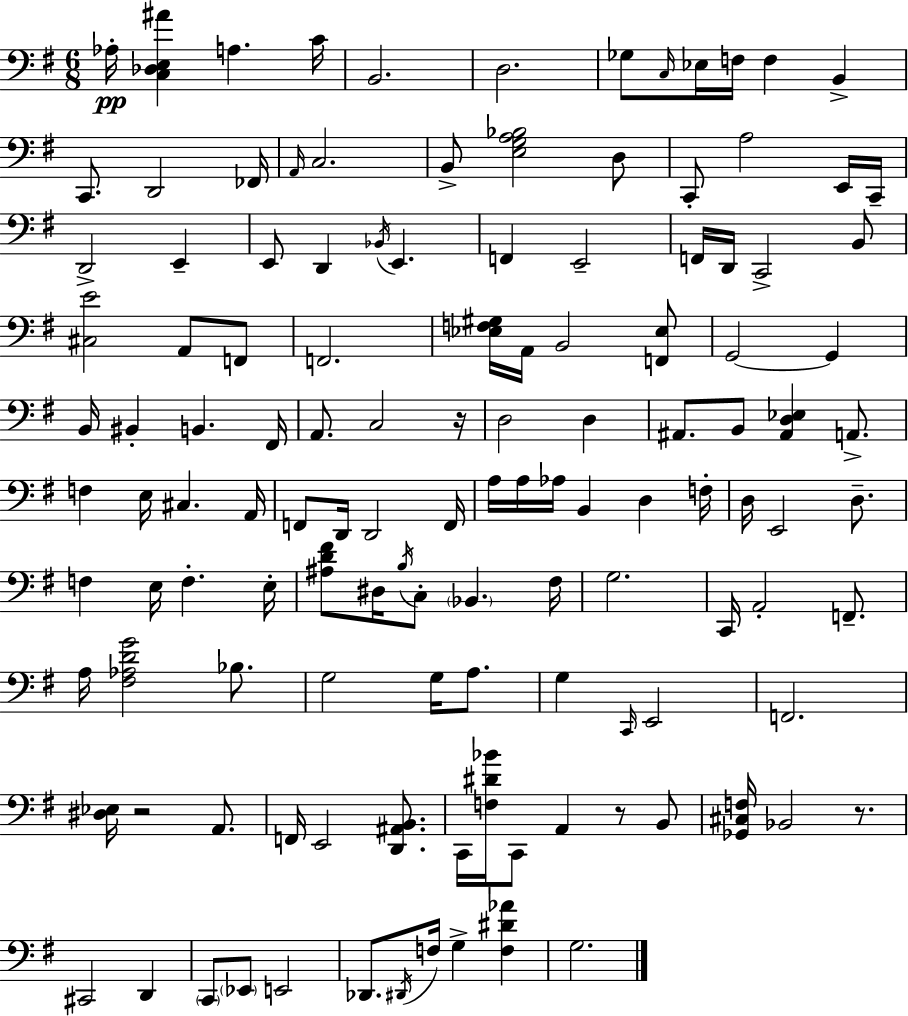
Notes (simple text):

Ab3/s [C3,Db3,E3,A#4]/q A3/q. C4/s B2/h. D3/h. Gb3/e {C3/s} Eb3/s F3/s F3/q B2/q C2/e. D2/h Fb2/s {A2/s} C3/h. B2/e [E3,G3,A3,Bb3]/h D3/e C2/e A3/h E2/s C2/s D2/h E2/q E2/e D2/q {Bb2/s} E2/q. F2/q E2/h F2/s D2/s C2/h B2/e [C#3,E4]/h A2/e F2/e F2/h. [Eb3,F3,G#3]/s A2/s B2/h [F2,Eb3]/e G2/h G2/q B2/s B#2/q B2/q. F#2/s A2/e. C3/h R/s D3/h D3/q A#2/e. B2/e [A#2,D3,Eb3]/q A2/e. F3/q E3/s C#3/q. A2/s F2/e D2/s D2/h F2/s A3/s A3/s Ab3/s B2/q D3/q F3/s D3/s E2/h D3/e. F3/q E3/s F3/q. E3/s [A#3,D4,F#4]/e D#3/s {B3/s} C3/e Bb2/q. F#3/s G3/h. C2/s A2/h F2/e. A3/s [F#3,Ab3,D4,G4]/h Bb3/e. G3/h G3/s A3/e. G3/q {C2/s} E2/h F2/h. [D#3,Eb3]/s R/h A2/e. F2/s E2/h [D2,A#2,B2]/e. C2/s [F3,D#4,Bb4]/s C2/e A2/q R/e B2/e [Gb2,C#3,F3]/s Bb2/h R/e. C#2/h D2/q C2/e Eb2/e E2/h Db2/e. {D#2/s} F3/s G3/q [F3,D#4,Ab4]/q G3/h.